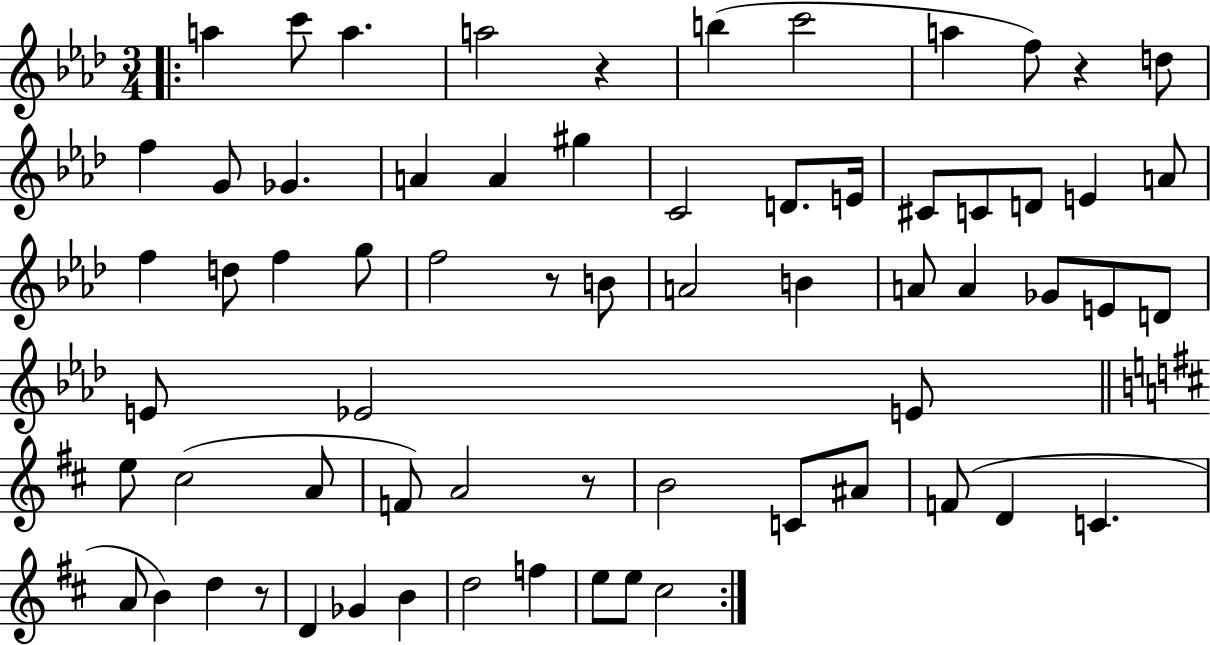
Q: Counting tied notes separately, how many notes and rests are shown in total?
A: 66